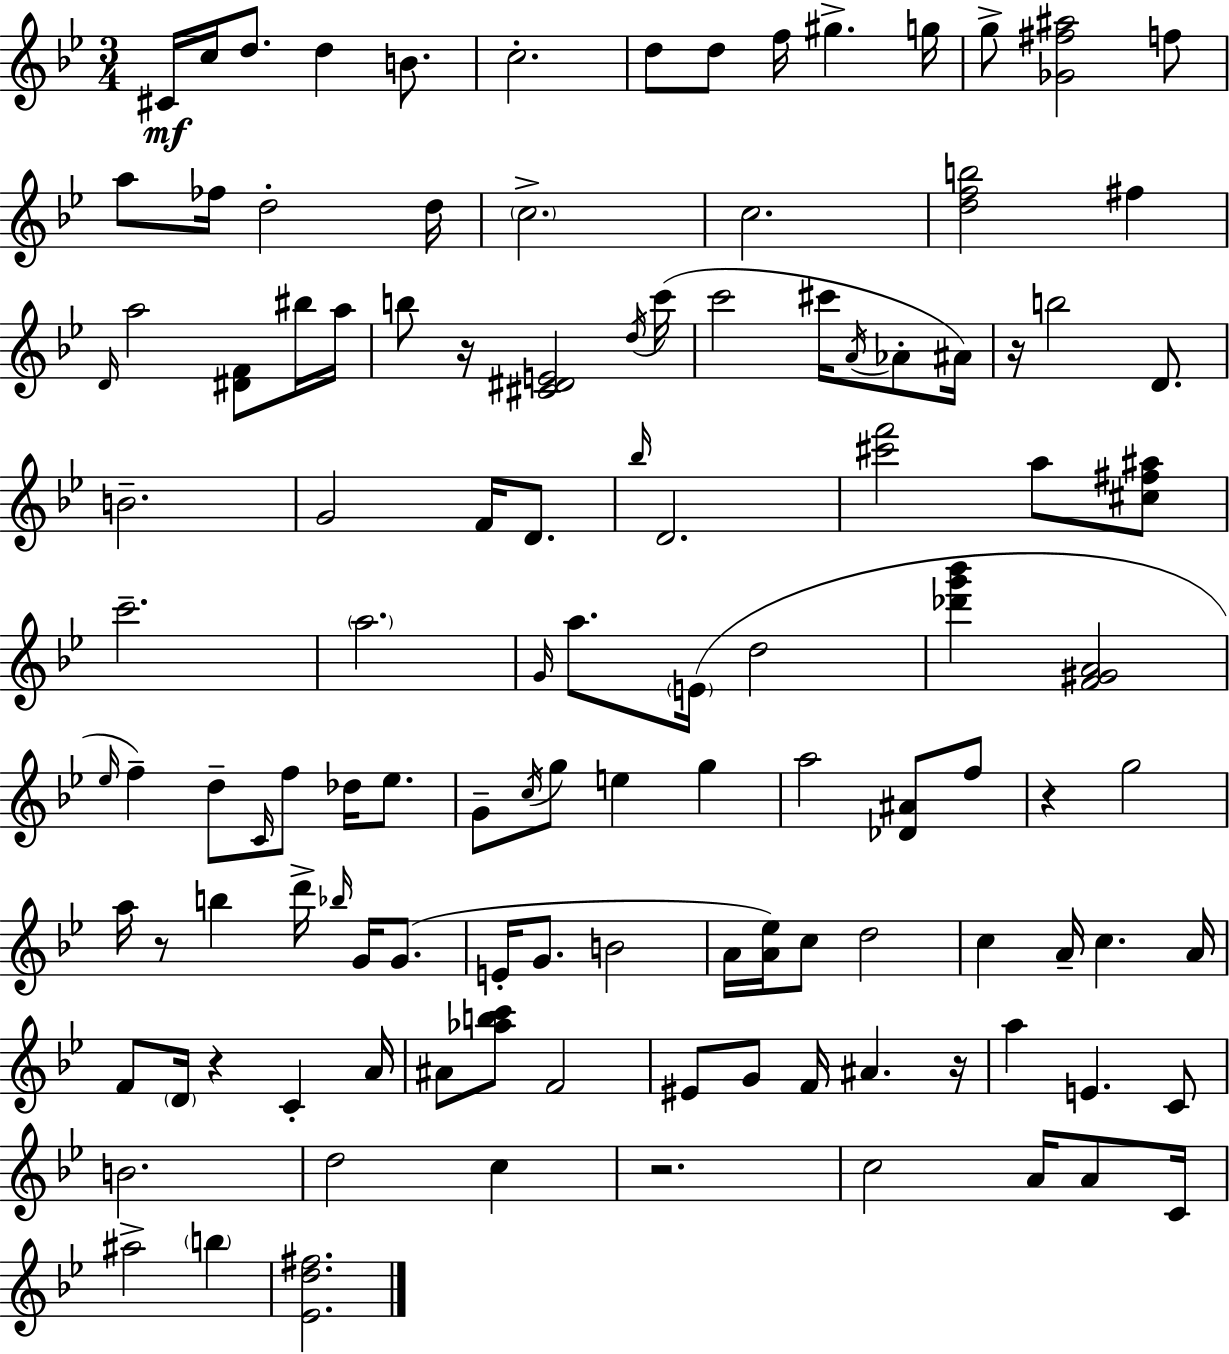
X:1
T:
M:3/4
L:1/8
K:Gm
!mf!^C/2 =c/2 d3/2 d2 =B3/2 | .c6 | d d f/2 !accent!^g3 =g/2 | !accent!g [_G^f^a]4 =f |
a _f/2 .d4 d/2 | !accent!c6 | c6 | [df=b]4 ^f2 |
{D/2} a4 [^DF] ^b/2 a/2 | =b z/2 [^C^D=E]4 {/=d/2} (=c'/2 | c'4 ^c'/2 {/A/2} ._A ^A/2) | z/2 =b4 D3/2 |
!tenuto!=B6 | G4 F/2 D3/2 | {b/2} D6 | [^c'f']4 a [^c^f^a] |
!tenuto!c'6 | a6 | {G/2} a3/2 (=E/2 d4 | [_d'g'b']2 [F^GA]4 |
{e/2} !tenuto!f2) !tenuto!d {C/2} f _d/2 e3/2 | !tenuto!G {/c/2} g =e2 g2 | a4 [_D^A] f | z2 g4 |
a/2 z =b2 !accent!d'/2 {_b/2} G/2 (G3/2 | .=E/2 G3/2 =B4 | A/2 [Ae]/2) c d4 | c2 !tenuto!A/2 c3 A/2 |
F D/2 z2 .C2 A/2 | ^A [_a=bc'] F4 | ^E G F/2 ^A3 z/2 | a2 =E3 C |
=B6 | d4 c2 | z6 | c4 A/2 A C/2 |
!accent!^a4 =b2 | [Ed^f]6 |]